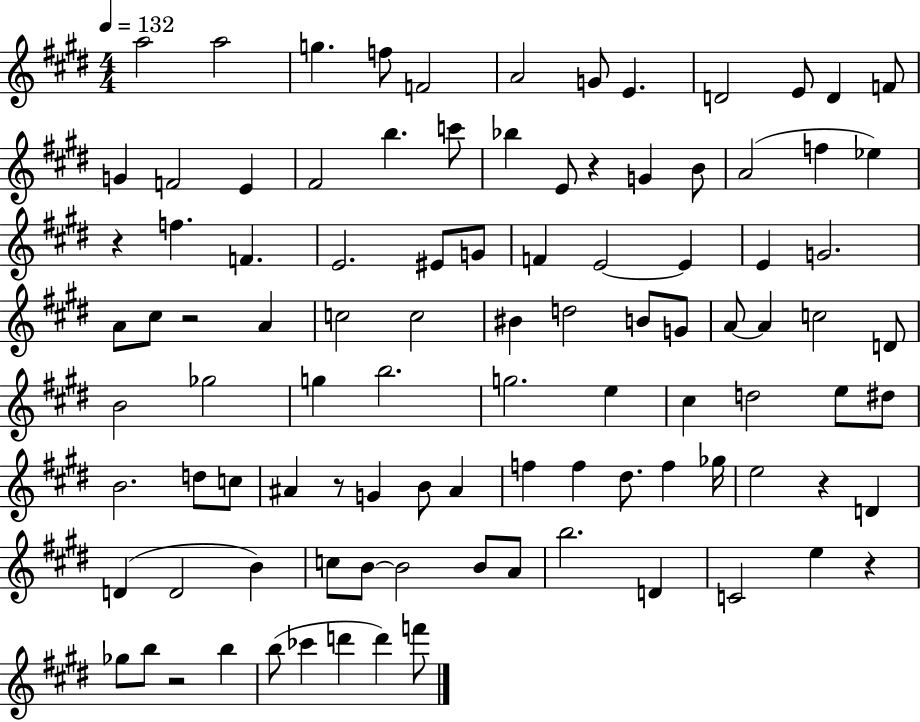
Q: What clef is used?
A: treble